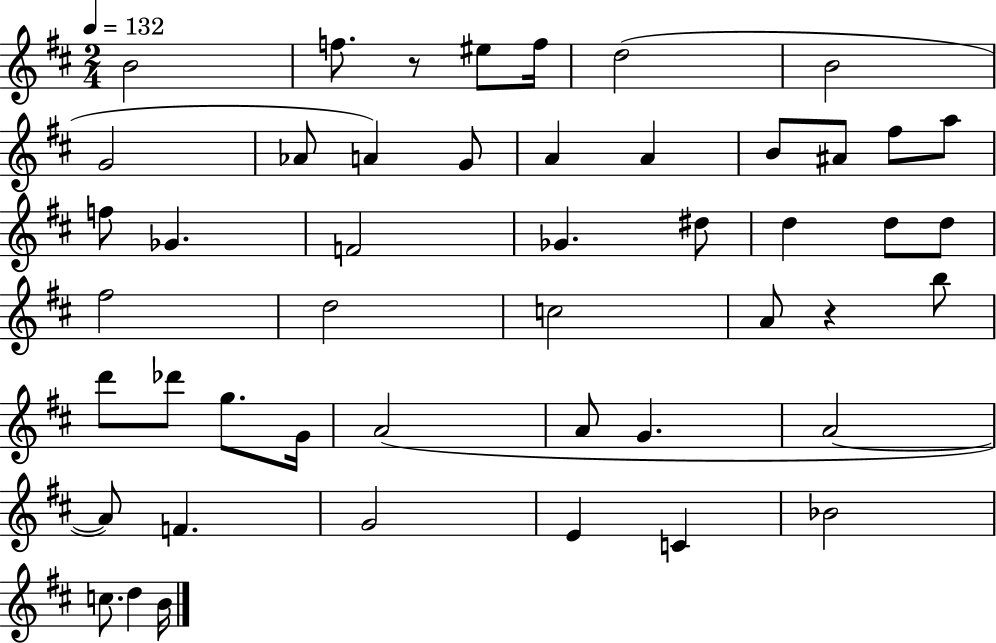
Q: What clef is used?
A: treble